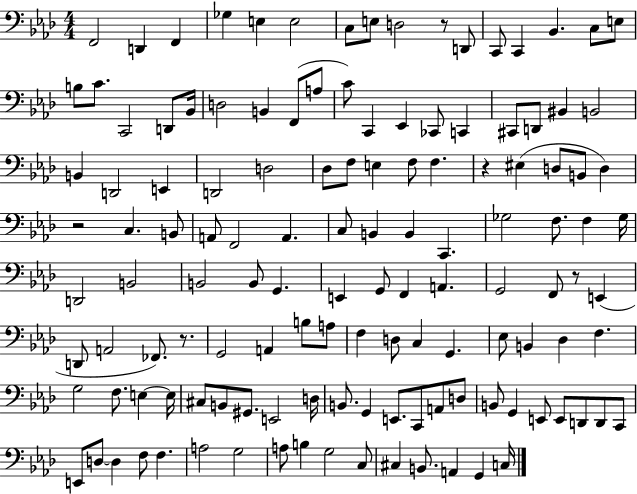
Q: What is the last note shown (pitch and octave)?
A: C3